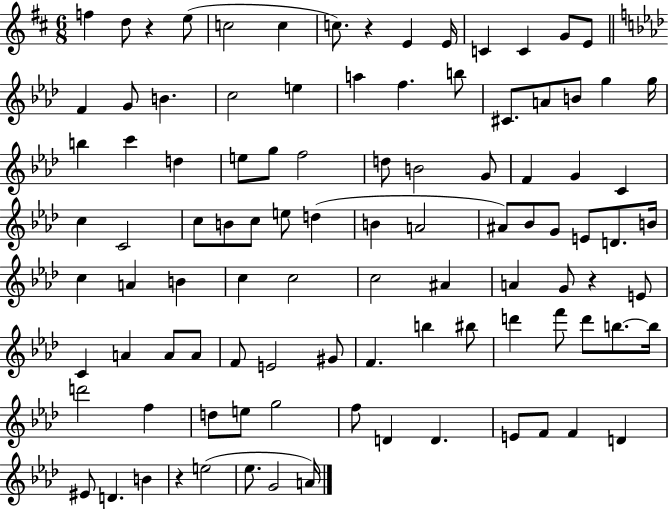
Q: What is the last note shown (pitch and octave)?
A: A4